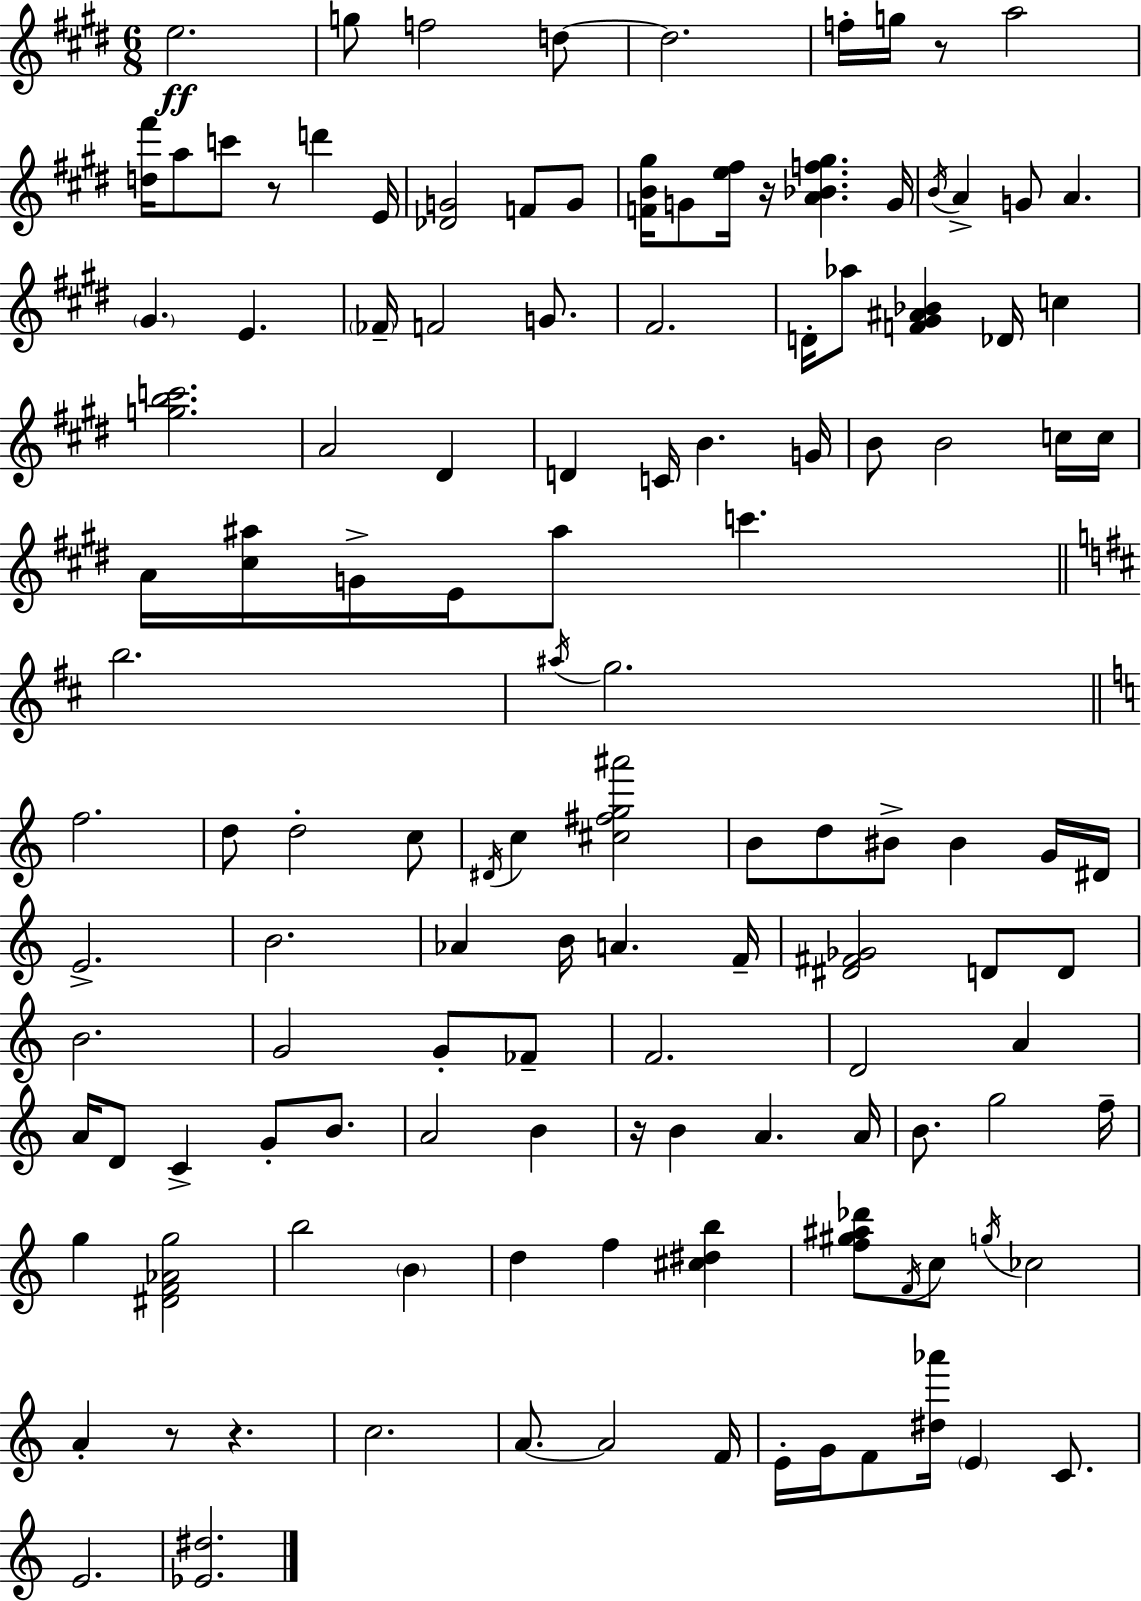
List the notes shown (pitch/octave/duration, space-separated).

E5/h. G5/e F5/h D5/e D5/h. F5/s G5/s R/e A5/h [D5,F#6]/s A5/e C6/e R/e D6/q E4/s [Db4,G4]/h F4/e G4/e [F4,B4,G#5]/s G4/e [E5,F#5]/s R/s [A4,Bb4,F5,G#5]/q. G4/s {B4/s} A4/q G4/e A4/q. G#4/q. E4/q. Fb4/s F4/h G4/e. F#4/h. D4/s Ab5/e [F4,G#4,A#4,Bb4]/q Db4/s C5/q [G5,B5,C6]/h. A4/h D#4/q D4/q C4/s B4/q. G4/s B4/e B4/h C5/s C5/s A4/s [C#5,A#5]/s G4/s E4/s A#5/e C6/q. B5/h. {A#5/s} G5/h. F5/h. D5/e D5/h C5/e {D#4/s} C5/q [C#5,F#5,G5,A#6]/h B4/e D5/e B#4/e B#4/q G4/s D#4/s E4/h. B4/h. Ab4/q B4/s A4/q. F4/s [D#4,F#4,Gb4]/h D4/e D4/e B4/h. G4/h G4/e Fb4/e F4/h. D4/h A4/q A4/s D4/e C4/q G4/e B4/e. A4/h B4/q R/s B4/q A4/q. A4/s B4/e. G5/h F5/s G5/q [D#4,F4,Ab4,G5]/h B5/h B4/q D5/q F5/q [C#5,D#5,B5]/q [F5,G#5,A#5,Db6]/e {F4/s} C5/e {G5/s} Cb5/h A4/q R/e R/q. C5/h. A4/e. A4/h F4/s E4/s G4/s F4/e [D#5,Ab6]/s E4/q C4/e. E4/h. [Eb4,D#5]/h.